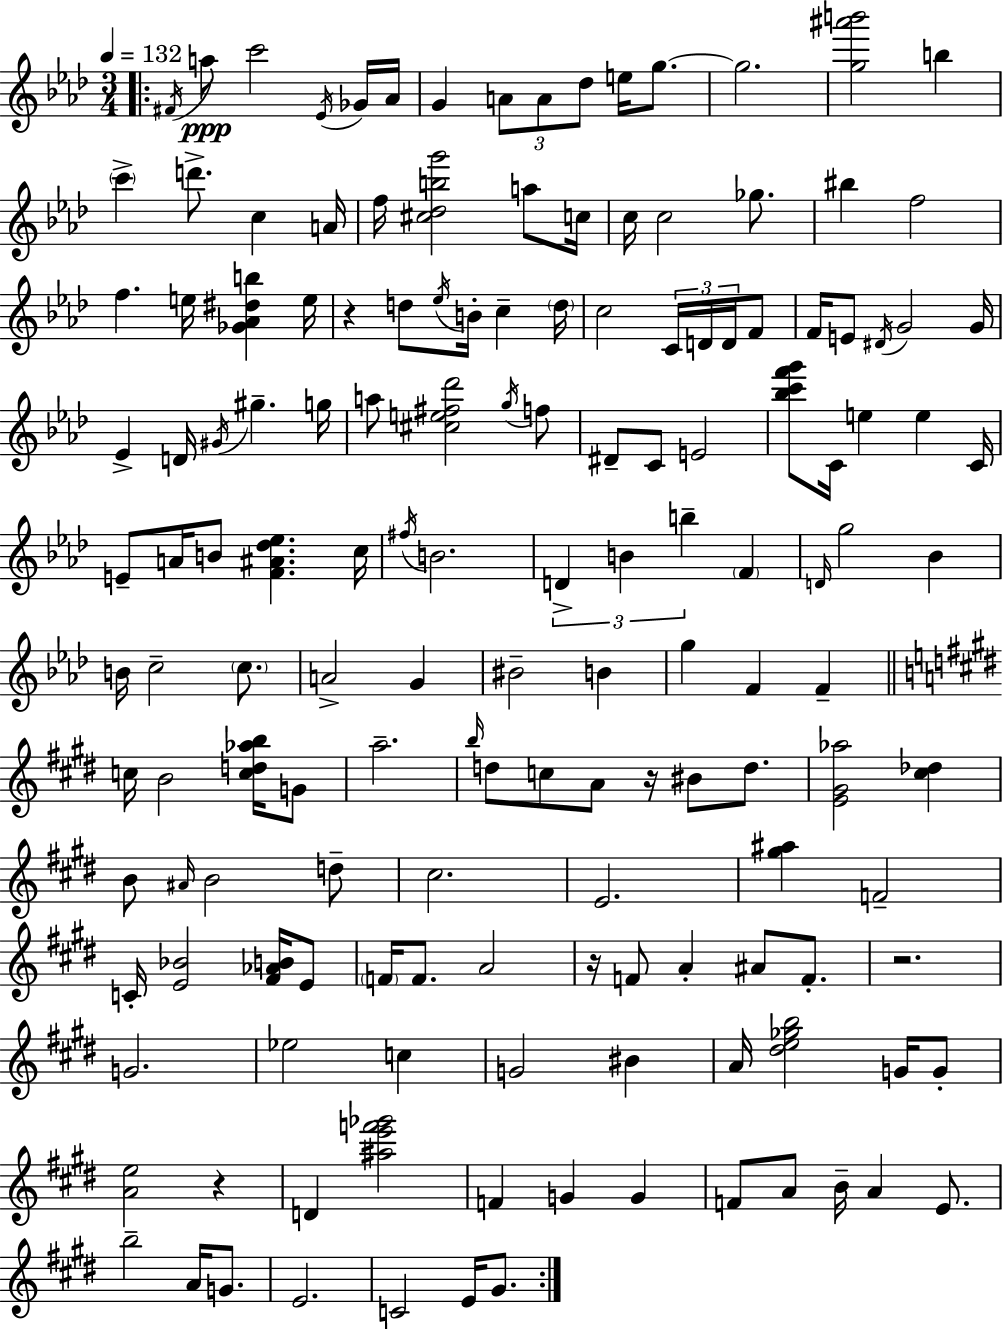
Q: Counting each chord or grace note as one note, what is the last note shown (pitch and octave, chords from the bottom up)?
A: G#4